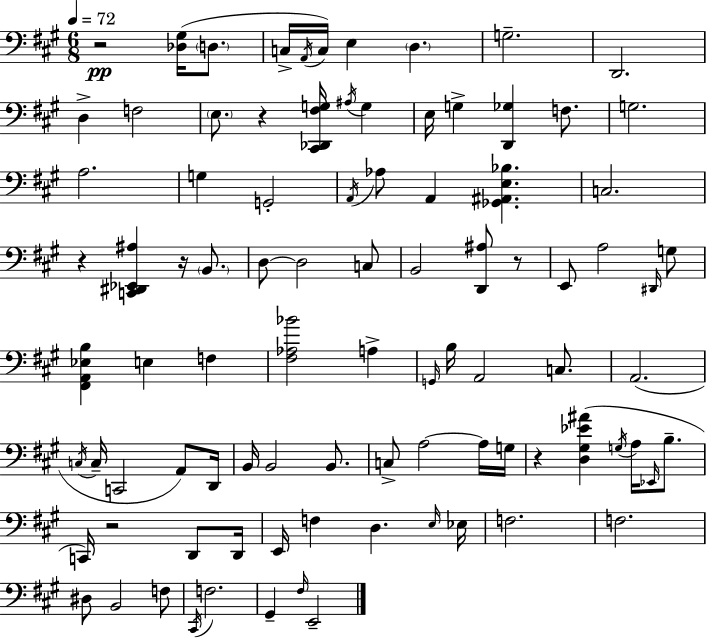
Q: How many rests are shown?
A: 7